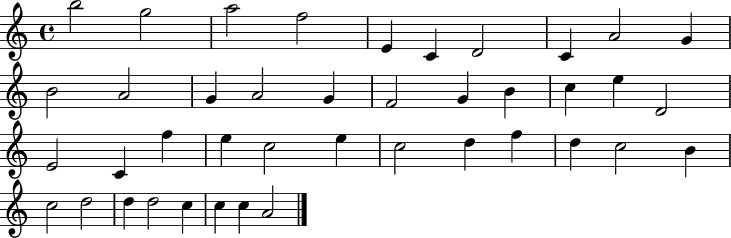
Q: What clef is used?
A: treble